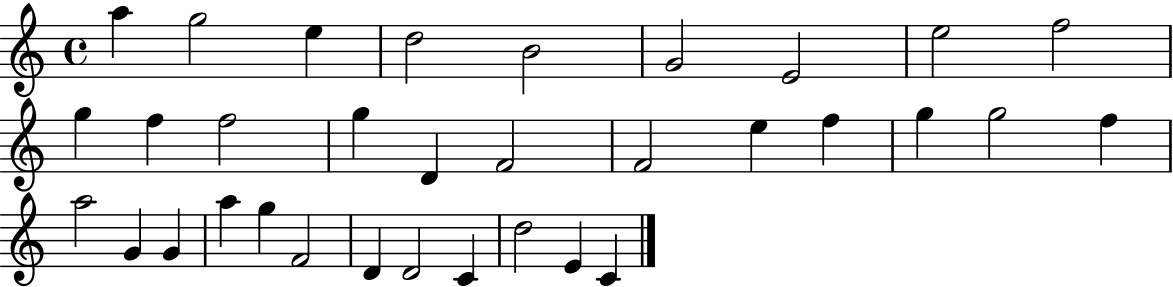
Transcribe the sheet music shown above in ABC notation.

X:1
T:
M:C
L:1/8
K:C
a2 g4 e2 | d4 B4 | G4 E4 | e4 f4 |
g2 f2 f4 | g2 D2 F4 | F4 e2 f2 | g2 g4 f2 |
a4 G2 G2 | a2 g2 F4 | D2 D4 C2 | d4 E2 C2 |]